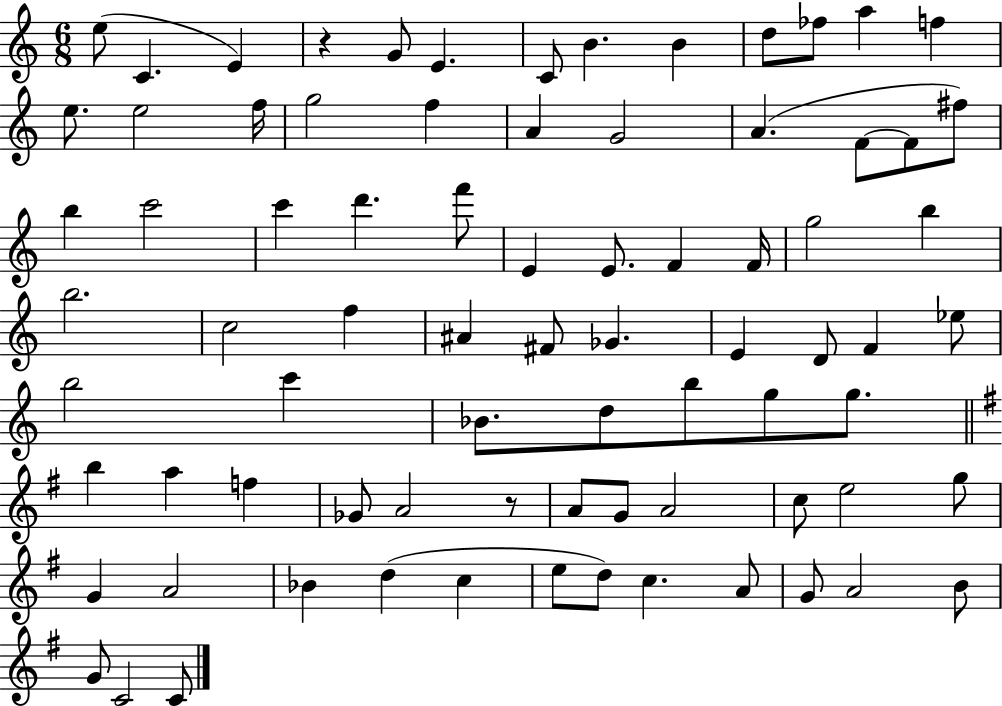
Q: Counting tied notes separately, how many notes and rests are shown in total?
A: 79